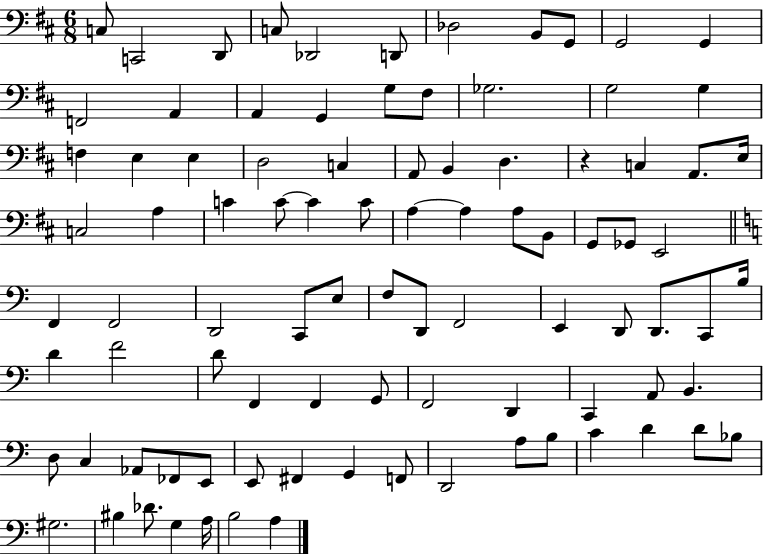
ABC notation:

X:1
T:
M:6/8
L:1/8
K:D clef=bass
=C, =C,,4 D,, | =C, _D,,4 =D,, | _D,4 B,, G,, | G,,4 G,,2 |
=F,,4 A,,2 | A,,2 G,,2 G, F, | _G,6 | G,4 G,2 |
=F,2 E,2 E,2 | D,4 =C,2 | A,, B,,2 D,3 | z2 =C,2 A,,3/2 E,/2 |
=C,4 A,2 | =C2 =C- =C2 =C | A,2- A,2 A, B,, | G,, _G,, E,,4 ||
K:C clef=bass
F,,2 F,,4 | D,,4 C,, E, | F, D,, F,,4 | E,,2 D,, D,,3/2 C,, B,/2 |
D2 F4 | D F,,2 F,,2 G,, | F,,4 D,,2 | C,,2 A,, B,,3 |
D, C,2 _A,, _F,, E,, | E,, ^F,,2 G,,2 =F,, | D,,4 A, B, | C2 D2 D _B, |
^G,6 | ^B,2 _D3/2 G,2 A,/2 | B,4 A,2 |]